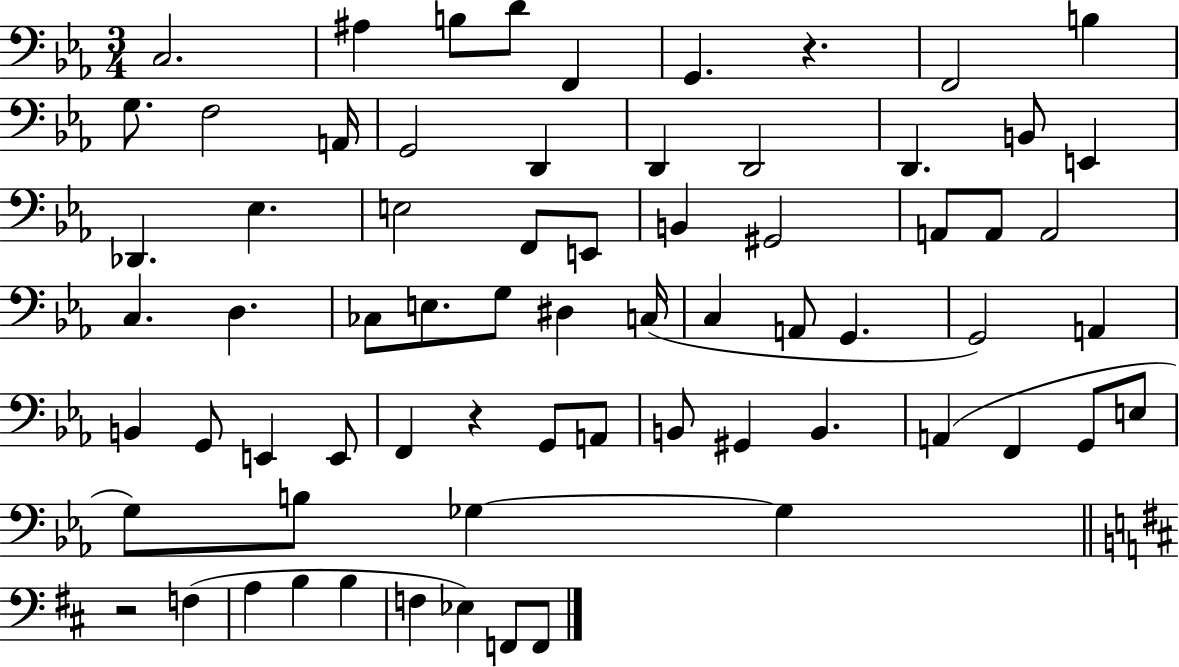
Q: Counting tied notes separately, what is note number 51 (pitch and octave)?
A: A2